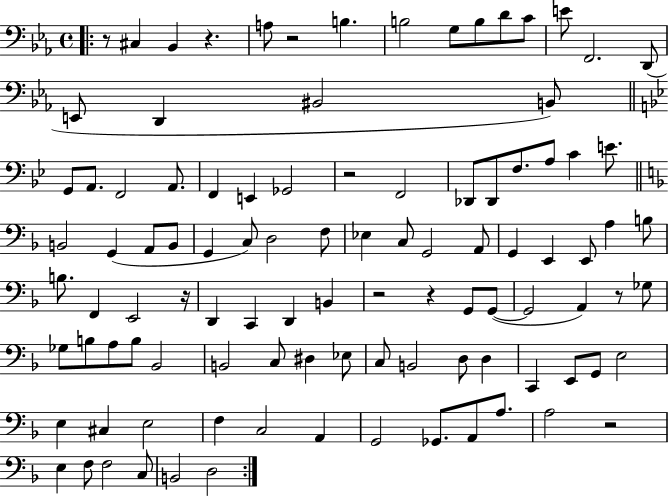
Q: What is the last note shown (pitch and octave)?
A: D3